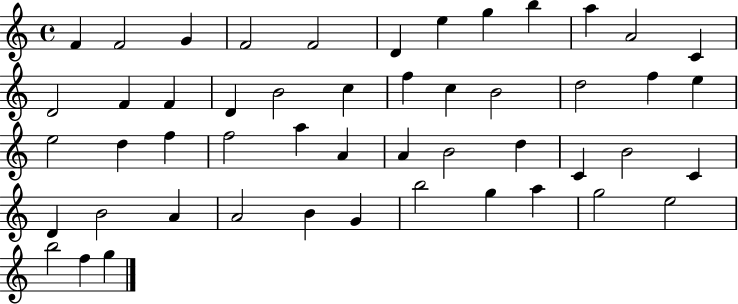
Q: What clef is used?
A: treble